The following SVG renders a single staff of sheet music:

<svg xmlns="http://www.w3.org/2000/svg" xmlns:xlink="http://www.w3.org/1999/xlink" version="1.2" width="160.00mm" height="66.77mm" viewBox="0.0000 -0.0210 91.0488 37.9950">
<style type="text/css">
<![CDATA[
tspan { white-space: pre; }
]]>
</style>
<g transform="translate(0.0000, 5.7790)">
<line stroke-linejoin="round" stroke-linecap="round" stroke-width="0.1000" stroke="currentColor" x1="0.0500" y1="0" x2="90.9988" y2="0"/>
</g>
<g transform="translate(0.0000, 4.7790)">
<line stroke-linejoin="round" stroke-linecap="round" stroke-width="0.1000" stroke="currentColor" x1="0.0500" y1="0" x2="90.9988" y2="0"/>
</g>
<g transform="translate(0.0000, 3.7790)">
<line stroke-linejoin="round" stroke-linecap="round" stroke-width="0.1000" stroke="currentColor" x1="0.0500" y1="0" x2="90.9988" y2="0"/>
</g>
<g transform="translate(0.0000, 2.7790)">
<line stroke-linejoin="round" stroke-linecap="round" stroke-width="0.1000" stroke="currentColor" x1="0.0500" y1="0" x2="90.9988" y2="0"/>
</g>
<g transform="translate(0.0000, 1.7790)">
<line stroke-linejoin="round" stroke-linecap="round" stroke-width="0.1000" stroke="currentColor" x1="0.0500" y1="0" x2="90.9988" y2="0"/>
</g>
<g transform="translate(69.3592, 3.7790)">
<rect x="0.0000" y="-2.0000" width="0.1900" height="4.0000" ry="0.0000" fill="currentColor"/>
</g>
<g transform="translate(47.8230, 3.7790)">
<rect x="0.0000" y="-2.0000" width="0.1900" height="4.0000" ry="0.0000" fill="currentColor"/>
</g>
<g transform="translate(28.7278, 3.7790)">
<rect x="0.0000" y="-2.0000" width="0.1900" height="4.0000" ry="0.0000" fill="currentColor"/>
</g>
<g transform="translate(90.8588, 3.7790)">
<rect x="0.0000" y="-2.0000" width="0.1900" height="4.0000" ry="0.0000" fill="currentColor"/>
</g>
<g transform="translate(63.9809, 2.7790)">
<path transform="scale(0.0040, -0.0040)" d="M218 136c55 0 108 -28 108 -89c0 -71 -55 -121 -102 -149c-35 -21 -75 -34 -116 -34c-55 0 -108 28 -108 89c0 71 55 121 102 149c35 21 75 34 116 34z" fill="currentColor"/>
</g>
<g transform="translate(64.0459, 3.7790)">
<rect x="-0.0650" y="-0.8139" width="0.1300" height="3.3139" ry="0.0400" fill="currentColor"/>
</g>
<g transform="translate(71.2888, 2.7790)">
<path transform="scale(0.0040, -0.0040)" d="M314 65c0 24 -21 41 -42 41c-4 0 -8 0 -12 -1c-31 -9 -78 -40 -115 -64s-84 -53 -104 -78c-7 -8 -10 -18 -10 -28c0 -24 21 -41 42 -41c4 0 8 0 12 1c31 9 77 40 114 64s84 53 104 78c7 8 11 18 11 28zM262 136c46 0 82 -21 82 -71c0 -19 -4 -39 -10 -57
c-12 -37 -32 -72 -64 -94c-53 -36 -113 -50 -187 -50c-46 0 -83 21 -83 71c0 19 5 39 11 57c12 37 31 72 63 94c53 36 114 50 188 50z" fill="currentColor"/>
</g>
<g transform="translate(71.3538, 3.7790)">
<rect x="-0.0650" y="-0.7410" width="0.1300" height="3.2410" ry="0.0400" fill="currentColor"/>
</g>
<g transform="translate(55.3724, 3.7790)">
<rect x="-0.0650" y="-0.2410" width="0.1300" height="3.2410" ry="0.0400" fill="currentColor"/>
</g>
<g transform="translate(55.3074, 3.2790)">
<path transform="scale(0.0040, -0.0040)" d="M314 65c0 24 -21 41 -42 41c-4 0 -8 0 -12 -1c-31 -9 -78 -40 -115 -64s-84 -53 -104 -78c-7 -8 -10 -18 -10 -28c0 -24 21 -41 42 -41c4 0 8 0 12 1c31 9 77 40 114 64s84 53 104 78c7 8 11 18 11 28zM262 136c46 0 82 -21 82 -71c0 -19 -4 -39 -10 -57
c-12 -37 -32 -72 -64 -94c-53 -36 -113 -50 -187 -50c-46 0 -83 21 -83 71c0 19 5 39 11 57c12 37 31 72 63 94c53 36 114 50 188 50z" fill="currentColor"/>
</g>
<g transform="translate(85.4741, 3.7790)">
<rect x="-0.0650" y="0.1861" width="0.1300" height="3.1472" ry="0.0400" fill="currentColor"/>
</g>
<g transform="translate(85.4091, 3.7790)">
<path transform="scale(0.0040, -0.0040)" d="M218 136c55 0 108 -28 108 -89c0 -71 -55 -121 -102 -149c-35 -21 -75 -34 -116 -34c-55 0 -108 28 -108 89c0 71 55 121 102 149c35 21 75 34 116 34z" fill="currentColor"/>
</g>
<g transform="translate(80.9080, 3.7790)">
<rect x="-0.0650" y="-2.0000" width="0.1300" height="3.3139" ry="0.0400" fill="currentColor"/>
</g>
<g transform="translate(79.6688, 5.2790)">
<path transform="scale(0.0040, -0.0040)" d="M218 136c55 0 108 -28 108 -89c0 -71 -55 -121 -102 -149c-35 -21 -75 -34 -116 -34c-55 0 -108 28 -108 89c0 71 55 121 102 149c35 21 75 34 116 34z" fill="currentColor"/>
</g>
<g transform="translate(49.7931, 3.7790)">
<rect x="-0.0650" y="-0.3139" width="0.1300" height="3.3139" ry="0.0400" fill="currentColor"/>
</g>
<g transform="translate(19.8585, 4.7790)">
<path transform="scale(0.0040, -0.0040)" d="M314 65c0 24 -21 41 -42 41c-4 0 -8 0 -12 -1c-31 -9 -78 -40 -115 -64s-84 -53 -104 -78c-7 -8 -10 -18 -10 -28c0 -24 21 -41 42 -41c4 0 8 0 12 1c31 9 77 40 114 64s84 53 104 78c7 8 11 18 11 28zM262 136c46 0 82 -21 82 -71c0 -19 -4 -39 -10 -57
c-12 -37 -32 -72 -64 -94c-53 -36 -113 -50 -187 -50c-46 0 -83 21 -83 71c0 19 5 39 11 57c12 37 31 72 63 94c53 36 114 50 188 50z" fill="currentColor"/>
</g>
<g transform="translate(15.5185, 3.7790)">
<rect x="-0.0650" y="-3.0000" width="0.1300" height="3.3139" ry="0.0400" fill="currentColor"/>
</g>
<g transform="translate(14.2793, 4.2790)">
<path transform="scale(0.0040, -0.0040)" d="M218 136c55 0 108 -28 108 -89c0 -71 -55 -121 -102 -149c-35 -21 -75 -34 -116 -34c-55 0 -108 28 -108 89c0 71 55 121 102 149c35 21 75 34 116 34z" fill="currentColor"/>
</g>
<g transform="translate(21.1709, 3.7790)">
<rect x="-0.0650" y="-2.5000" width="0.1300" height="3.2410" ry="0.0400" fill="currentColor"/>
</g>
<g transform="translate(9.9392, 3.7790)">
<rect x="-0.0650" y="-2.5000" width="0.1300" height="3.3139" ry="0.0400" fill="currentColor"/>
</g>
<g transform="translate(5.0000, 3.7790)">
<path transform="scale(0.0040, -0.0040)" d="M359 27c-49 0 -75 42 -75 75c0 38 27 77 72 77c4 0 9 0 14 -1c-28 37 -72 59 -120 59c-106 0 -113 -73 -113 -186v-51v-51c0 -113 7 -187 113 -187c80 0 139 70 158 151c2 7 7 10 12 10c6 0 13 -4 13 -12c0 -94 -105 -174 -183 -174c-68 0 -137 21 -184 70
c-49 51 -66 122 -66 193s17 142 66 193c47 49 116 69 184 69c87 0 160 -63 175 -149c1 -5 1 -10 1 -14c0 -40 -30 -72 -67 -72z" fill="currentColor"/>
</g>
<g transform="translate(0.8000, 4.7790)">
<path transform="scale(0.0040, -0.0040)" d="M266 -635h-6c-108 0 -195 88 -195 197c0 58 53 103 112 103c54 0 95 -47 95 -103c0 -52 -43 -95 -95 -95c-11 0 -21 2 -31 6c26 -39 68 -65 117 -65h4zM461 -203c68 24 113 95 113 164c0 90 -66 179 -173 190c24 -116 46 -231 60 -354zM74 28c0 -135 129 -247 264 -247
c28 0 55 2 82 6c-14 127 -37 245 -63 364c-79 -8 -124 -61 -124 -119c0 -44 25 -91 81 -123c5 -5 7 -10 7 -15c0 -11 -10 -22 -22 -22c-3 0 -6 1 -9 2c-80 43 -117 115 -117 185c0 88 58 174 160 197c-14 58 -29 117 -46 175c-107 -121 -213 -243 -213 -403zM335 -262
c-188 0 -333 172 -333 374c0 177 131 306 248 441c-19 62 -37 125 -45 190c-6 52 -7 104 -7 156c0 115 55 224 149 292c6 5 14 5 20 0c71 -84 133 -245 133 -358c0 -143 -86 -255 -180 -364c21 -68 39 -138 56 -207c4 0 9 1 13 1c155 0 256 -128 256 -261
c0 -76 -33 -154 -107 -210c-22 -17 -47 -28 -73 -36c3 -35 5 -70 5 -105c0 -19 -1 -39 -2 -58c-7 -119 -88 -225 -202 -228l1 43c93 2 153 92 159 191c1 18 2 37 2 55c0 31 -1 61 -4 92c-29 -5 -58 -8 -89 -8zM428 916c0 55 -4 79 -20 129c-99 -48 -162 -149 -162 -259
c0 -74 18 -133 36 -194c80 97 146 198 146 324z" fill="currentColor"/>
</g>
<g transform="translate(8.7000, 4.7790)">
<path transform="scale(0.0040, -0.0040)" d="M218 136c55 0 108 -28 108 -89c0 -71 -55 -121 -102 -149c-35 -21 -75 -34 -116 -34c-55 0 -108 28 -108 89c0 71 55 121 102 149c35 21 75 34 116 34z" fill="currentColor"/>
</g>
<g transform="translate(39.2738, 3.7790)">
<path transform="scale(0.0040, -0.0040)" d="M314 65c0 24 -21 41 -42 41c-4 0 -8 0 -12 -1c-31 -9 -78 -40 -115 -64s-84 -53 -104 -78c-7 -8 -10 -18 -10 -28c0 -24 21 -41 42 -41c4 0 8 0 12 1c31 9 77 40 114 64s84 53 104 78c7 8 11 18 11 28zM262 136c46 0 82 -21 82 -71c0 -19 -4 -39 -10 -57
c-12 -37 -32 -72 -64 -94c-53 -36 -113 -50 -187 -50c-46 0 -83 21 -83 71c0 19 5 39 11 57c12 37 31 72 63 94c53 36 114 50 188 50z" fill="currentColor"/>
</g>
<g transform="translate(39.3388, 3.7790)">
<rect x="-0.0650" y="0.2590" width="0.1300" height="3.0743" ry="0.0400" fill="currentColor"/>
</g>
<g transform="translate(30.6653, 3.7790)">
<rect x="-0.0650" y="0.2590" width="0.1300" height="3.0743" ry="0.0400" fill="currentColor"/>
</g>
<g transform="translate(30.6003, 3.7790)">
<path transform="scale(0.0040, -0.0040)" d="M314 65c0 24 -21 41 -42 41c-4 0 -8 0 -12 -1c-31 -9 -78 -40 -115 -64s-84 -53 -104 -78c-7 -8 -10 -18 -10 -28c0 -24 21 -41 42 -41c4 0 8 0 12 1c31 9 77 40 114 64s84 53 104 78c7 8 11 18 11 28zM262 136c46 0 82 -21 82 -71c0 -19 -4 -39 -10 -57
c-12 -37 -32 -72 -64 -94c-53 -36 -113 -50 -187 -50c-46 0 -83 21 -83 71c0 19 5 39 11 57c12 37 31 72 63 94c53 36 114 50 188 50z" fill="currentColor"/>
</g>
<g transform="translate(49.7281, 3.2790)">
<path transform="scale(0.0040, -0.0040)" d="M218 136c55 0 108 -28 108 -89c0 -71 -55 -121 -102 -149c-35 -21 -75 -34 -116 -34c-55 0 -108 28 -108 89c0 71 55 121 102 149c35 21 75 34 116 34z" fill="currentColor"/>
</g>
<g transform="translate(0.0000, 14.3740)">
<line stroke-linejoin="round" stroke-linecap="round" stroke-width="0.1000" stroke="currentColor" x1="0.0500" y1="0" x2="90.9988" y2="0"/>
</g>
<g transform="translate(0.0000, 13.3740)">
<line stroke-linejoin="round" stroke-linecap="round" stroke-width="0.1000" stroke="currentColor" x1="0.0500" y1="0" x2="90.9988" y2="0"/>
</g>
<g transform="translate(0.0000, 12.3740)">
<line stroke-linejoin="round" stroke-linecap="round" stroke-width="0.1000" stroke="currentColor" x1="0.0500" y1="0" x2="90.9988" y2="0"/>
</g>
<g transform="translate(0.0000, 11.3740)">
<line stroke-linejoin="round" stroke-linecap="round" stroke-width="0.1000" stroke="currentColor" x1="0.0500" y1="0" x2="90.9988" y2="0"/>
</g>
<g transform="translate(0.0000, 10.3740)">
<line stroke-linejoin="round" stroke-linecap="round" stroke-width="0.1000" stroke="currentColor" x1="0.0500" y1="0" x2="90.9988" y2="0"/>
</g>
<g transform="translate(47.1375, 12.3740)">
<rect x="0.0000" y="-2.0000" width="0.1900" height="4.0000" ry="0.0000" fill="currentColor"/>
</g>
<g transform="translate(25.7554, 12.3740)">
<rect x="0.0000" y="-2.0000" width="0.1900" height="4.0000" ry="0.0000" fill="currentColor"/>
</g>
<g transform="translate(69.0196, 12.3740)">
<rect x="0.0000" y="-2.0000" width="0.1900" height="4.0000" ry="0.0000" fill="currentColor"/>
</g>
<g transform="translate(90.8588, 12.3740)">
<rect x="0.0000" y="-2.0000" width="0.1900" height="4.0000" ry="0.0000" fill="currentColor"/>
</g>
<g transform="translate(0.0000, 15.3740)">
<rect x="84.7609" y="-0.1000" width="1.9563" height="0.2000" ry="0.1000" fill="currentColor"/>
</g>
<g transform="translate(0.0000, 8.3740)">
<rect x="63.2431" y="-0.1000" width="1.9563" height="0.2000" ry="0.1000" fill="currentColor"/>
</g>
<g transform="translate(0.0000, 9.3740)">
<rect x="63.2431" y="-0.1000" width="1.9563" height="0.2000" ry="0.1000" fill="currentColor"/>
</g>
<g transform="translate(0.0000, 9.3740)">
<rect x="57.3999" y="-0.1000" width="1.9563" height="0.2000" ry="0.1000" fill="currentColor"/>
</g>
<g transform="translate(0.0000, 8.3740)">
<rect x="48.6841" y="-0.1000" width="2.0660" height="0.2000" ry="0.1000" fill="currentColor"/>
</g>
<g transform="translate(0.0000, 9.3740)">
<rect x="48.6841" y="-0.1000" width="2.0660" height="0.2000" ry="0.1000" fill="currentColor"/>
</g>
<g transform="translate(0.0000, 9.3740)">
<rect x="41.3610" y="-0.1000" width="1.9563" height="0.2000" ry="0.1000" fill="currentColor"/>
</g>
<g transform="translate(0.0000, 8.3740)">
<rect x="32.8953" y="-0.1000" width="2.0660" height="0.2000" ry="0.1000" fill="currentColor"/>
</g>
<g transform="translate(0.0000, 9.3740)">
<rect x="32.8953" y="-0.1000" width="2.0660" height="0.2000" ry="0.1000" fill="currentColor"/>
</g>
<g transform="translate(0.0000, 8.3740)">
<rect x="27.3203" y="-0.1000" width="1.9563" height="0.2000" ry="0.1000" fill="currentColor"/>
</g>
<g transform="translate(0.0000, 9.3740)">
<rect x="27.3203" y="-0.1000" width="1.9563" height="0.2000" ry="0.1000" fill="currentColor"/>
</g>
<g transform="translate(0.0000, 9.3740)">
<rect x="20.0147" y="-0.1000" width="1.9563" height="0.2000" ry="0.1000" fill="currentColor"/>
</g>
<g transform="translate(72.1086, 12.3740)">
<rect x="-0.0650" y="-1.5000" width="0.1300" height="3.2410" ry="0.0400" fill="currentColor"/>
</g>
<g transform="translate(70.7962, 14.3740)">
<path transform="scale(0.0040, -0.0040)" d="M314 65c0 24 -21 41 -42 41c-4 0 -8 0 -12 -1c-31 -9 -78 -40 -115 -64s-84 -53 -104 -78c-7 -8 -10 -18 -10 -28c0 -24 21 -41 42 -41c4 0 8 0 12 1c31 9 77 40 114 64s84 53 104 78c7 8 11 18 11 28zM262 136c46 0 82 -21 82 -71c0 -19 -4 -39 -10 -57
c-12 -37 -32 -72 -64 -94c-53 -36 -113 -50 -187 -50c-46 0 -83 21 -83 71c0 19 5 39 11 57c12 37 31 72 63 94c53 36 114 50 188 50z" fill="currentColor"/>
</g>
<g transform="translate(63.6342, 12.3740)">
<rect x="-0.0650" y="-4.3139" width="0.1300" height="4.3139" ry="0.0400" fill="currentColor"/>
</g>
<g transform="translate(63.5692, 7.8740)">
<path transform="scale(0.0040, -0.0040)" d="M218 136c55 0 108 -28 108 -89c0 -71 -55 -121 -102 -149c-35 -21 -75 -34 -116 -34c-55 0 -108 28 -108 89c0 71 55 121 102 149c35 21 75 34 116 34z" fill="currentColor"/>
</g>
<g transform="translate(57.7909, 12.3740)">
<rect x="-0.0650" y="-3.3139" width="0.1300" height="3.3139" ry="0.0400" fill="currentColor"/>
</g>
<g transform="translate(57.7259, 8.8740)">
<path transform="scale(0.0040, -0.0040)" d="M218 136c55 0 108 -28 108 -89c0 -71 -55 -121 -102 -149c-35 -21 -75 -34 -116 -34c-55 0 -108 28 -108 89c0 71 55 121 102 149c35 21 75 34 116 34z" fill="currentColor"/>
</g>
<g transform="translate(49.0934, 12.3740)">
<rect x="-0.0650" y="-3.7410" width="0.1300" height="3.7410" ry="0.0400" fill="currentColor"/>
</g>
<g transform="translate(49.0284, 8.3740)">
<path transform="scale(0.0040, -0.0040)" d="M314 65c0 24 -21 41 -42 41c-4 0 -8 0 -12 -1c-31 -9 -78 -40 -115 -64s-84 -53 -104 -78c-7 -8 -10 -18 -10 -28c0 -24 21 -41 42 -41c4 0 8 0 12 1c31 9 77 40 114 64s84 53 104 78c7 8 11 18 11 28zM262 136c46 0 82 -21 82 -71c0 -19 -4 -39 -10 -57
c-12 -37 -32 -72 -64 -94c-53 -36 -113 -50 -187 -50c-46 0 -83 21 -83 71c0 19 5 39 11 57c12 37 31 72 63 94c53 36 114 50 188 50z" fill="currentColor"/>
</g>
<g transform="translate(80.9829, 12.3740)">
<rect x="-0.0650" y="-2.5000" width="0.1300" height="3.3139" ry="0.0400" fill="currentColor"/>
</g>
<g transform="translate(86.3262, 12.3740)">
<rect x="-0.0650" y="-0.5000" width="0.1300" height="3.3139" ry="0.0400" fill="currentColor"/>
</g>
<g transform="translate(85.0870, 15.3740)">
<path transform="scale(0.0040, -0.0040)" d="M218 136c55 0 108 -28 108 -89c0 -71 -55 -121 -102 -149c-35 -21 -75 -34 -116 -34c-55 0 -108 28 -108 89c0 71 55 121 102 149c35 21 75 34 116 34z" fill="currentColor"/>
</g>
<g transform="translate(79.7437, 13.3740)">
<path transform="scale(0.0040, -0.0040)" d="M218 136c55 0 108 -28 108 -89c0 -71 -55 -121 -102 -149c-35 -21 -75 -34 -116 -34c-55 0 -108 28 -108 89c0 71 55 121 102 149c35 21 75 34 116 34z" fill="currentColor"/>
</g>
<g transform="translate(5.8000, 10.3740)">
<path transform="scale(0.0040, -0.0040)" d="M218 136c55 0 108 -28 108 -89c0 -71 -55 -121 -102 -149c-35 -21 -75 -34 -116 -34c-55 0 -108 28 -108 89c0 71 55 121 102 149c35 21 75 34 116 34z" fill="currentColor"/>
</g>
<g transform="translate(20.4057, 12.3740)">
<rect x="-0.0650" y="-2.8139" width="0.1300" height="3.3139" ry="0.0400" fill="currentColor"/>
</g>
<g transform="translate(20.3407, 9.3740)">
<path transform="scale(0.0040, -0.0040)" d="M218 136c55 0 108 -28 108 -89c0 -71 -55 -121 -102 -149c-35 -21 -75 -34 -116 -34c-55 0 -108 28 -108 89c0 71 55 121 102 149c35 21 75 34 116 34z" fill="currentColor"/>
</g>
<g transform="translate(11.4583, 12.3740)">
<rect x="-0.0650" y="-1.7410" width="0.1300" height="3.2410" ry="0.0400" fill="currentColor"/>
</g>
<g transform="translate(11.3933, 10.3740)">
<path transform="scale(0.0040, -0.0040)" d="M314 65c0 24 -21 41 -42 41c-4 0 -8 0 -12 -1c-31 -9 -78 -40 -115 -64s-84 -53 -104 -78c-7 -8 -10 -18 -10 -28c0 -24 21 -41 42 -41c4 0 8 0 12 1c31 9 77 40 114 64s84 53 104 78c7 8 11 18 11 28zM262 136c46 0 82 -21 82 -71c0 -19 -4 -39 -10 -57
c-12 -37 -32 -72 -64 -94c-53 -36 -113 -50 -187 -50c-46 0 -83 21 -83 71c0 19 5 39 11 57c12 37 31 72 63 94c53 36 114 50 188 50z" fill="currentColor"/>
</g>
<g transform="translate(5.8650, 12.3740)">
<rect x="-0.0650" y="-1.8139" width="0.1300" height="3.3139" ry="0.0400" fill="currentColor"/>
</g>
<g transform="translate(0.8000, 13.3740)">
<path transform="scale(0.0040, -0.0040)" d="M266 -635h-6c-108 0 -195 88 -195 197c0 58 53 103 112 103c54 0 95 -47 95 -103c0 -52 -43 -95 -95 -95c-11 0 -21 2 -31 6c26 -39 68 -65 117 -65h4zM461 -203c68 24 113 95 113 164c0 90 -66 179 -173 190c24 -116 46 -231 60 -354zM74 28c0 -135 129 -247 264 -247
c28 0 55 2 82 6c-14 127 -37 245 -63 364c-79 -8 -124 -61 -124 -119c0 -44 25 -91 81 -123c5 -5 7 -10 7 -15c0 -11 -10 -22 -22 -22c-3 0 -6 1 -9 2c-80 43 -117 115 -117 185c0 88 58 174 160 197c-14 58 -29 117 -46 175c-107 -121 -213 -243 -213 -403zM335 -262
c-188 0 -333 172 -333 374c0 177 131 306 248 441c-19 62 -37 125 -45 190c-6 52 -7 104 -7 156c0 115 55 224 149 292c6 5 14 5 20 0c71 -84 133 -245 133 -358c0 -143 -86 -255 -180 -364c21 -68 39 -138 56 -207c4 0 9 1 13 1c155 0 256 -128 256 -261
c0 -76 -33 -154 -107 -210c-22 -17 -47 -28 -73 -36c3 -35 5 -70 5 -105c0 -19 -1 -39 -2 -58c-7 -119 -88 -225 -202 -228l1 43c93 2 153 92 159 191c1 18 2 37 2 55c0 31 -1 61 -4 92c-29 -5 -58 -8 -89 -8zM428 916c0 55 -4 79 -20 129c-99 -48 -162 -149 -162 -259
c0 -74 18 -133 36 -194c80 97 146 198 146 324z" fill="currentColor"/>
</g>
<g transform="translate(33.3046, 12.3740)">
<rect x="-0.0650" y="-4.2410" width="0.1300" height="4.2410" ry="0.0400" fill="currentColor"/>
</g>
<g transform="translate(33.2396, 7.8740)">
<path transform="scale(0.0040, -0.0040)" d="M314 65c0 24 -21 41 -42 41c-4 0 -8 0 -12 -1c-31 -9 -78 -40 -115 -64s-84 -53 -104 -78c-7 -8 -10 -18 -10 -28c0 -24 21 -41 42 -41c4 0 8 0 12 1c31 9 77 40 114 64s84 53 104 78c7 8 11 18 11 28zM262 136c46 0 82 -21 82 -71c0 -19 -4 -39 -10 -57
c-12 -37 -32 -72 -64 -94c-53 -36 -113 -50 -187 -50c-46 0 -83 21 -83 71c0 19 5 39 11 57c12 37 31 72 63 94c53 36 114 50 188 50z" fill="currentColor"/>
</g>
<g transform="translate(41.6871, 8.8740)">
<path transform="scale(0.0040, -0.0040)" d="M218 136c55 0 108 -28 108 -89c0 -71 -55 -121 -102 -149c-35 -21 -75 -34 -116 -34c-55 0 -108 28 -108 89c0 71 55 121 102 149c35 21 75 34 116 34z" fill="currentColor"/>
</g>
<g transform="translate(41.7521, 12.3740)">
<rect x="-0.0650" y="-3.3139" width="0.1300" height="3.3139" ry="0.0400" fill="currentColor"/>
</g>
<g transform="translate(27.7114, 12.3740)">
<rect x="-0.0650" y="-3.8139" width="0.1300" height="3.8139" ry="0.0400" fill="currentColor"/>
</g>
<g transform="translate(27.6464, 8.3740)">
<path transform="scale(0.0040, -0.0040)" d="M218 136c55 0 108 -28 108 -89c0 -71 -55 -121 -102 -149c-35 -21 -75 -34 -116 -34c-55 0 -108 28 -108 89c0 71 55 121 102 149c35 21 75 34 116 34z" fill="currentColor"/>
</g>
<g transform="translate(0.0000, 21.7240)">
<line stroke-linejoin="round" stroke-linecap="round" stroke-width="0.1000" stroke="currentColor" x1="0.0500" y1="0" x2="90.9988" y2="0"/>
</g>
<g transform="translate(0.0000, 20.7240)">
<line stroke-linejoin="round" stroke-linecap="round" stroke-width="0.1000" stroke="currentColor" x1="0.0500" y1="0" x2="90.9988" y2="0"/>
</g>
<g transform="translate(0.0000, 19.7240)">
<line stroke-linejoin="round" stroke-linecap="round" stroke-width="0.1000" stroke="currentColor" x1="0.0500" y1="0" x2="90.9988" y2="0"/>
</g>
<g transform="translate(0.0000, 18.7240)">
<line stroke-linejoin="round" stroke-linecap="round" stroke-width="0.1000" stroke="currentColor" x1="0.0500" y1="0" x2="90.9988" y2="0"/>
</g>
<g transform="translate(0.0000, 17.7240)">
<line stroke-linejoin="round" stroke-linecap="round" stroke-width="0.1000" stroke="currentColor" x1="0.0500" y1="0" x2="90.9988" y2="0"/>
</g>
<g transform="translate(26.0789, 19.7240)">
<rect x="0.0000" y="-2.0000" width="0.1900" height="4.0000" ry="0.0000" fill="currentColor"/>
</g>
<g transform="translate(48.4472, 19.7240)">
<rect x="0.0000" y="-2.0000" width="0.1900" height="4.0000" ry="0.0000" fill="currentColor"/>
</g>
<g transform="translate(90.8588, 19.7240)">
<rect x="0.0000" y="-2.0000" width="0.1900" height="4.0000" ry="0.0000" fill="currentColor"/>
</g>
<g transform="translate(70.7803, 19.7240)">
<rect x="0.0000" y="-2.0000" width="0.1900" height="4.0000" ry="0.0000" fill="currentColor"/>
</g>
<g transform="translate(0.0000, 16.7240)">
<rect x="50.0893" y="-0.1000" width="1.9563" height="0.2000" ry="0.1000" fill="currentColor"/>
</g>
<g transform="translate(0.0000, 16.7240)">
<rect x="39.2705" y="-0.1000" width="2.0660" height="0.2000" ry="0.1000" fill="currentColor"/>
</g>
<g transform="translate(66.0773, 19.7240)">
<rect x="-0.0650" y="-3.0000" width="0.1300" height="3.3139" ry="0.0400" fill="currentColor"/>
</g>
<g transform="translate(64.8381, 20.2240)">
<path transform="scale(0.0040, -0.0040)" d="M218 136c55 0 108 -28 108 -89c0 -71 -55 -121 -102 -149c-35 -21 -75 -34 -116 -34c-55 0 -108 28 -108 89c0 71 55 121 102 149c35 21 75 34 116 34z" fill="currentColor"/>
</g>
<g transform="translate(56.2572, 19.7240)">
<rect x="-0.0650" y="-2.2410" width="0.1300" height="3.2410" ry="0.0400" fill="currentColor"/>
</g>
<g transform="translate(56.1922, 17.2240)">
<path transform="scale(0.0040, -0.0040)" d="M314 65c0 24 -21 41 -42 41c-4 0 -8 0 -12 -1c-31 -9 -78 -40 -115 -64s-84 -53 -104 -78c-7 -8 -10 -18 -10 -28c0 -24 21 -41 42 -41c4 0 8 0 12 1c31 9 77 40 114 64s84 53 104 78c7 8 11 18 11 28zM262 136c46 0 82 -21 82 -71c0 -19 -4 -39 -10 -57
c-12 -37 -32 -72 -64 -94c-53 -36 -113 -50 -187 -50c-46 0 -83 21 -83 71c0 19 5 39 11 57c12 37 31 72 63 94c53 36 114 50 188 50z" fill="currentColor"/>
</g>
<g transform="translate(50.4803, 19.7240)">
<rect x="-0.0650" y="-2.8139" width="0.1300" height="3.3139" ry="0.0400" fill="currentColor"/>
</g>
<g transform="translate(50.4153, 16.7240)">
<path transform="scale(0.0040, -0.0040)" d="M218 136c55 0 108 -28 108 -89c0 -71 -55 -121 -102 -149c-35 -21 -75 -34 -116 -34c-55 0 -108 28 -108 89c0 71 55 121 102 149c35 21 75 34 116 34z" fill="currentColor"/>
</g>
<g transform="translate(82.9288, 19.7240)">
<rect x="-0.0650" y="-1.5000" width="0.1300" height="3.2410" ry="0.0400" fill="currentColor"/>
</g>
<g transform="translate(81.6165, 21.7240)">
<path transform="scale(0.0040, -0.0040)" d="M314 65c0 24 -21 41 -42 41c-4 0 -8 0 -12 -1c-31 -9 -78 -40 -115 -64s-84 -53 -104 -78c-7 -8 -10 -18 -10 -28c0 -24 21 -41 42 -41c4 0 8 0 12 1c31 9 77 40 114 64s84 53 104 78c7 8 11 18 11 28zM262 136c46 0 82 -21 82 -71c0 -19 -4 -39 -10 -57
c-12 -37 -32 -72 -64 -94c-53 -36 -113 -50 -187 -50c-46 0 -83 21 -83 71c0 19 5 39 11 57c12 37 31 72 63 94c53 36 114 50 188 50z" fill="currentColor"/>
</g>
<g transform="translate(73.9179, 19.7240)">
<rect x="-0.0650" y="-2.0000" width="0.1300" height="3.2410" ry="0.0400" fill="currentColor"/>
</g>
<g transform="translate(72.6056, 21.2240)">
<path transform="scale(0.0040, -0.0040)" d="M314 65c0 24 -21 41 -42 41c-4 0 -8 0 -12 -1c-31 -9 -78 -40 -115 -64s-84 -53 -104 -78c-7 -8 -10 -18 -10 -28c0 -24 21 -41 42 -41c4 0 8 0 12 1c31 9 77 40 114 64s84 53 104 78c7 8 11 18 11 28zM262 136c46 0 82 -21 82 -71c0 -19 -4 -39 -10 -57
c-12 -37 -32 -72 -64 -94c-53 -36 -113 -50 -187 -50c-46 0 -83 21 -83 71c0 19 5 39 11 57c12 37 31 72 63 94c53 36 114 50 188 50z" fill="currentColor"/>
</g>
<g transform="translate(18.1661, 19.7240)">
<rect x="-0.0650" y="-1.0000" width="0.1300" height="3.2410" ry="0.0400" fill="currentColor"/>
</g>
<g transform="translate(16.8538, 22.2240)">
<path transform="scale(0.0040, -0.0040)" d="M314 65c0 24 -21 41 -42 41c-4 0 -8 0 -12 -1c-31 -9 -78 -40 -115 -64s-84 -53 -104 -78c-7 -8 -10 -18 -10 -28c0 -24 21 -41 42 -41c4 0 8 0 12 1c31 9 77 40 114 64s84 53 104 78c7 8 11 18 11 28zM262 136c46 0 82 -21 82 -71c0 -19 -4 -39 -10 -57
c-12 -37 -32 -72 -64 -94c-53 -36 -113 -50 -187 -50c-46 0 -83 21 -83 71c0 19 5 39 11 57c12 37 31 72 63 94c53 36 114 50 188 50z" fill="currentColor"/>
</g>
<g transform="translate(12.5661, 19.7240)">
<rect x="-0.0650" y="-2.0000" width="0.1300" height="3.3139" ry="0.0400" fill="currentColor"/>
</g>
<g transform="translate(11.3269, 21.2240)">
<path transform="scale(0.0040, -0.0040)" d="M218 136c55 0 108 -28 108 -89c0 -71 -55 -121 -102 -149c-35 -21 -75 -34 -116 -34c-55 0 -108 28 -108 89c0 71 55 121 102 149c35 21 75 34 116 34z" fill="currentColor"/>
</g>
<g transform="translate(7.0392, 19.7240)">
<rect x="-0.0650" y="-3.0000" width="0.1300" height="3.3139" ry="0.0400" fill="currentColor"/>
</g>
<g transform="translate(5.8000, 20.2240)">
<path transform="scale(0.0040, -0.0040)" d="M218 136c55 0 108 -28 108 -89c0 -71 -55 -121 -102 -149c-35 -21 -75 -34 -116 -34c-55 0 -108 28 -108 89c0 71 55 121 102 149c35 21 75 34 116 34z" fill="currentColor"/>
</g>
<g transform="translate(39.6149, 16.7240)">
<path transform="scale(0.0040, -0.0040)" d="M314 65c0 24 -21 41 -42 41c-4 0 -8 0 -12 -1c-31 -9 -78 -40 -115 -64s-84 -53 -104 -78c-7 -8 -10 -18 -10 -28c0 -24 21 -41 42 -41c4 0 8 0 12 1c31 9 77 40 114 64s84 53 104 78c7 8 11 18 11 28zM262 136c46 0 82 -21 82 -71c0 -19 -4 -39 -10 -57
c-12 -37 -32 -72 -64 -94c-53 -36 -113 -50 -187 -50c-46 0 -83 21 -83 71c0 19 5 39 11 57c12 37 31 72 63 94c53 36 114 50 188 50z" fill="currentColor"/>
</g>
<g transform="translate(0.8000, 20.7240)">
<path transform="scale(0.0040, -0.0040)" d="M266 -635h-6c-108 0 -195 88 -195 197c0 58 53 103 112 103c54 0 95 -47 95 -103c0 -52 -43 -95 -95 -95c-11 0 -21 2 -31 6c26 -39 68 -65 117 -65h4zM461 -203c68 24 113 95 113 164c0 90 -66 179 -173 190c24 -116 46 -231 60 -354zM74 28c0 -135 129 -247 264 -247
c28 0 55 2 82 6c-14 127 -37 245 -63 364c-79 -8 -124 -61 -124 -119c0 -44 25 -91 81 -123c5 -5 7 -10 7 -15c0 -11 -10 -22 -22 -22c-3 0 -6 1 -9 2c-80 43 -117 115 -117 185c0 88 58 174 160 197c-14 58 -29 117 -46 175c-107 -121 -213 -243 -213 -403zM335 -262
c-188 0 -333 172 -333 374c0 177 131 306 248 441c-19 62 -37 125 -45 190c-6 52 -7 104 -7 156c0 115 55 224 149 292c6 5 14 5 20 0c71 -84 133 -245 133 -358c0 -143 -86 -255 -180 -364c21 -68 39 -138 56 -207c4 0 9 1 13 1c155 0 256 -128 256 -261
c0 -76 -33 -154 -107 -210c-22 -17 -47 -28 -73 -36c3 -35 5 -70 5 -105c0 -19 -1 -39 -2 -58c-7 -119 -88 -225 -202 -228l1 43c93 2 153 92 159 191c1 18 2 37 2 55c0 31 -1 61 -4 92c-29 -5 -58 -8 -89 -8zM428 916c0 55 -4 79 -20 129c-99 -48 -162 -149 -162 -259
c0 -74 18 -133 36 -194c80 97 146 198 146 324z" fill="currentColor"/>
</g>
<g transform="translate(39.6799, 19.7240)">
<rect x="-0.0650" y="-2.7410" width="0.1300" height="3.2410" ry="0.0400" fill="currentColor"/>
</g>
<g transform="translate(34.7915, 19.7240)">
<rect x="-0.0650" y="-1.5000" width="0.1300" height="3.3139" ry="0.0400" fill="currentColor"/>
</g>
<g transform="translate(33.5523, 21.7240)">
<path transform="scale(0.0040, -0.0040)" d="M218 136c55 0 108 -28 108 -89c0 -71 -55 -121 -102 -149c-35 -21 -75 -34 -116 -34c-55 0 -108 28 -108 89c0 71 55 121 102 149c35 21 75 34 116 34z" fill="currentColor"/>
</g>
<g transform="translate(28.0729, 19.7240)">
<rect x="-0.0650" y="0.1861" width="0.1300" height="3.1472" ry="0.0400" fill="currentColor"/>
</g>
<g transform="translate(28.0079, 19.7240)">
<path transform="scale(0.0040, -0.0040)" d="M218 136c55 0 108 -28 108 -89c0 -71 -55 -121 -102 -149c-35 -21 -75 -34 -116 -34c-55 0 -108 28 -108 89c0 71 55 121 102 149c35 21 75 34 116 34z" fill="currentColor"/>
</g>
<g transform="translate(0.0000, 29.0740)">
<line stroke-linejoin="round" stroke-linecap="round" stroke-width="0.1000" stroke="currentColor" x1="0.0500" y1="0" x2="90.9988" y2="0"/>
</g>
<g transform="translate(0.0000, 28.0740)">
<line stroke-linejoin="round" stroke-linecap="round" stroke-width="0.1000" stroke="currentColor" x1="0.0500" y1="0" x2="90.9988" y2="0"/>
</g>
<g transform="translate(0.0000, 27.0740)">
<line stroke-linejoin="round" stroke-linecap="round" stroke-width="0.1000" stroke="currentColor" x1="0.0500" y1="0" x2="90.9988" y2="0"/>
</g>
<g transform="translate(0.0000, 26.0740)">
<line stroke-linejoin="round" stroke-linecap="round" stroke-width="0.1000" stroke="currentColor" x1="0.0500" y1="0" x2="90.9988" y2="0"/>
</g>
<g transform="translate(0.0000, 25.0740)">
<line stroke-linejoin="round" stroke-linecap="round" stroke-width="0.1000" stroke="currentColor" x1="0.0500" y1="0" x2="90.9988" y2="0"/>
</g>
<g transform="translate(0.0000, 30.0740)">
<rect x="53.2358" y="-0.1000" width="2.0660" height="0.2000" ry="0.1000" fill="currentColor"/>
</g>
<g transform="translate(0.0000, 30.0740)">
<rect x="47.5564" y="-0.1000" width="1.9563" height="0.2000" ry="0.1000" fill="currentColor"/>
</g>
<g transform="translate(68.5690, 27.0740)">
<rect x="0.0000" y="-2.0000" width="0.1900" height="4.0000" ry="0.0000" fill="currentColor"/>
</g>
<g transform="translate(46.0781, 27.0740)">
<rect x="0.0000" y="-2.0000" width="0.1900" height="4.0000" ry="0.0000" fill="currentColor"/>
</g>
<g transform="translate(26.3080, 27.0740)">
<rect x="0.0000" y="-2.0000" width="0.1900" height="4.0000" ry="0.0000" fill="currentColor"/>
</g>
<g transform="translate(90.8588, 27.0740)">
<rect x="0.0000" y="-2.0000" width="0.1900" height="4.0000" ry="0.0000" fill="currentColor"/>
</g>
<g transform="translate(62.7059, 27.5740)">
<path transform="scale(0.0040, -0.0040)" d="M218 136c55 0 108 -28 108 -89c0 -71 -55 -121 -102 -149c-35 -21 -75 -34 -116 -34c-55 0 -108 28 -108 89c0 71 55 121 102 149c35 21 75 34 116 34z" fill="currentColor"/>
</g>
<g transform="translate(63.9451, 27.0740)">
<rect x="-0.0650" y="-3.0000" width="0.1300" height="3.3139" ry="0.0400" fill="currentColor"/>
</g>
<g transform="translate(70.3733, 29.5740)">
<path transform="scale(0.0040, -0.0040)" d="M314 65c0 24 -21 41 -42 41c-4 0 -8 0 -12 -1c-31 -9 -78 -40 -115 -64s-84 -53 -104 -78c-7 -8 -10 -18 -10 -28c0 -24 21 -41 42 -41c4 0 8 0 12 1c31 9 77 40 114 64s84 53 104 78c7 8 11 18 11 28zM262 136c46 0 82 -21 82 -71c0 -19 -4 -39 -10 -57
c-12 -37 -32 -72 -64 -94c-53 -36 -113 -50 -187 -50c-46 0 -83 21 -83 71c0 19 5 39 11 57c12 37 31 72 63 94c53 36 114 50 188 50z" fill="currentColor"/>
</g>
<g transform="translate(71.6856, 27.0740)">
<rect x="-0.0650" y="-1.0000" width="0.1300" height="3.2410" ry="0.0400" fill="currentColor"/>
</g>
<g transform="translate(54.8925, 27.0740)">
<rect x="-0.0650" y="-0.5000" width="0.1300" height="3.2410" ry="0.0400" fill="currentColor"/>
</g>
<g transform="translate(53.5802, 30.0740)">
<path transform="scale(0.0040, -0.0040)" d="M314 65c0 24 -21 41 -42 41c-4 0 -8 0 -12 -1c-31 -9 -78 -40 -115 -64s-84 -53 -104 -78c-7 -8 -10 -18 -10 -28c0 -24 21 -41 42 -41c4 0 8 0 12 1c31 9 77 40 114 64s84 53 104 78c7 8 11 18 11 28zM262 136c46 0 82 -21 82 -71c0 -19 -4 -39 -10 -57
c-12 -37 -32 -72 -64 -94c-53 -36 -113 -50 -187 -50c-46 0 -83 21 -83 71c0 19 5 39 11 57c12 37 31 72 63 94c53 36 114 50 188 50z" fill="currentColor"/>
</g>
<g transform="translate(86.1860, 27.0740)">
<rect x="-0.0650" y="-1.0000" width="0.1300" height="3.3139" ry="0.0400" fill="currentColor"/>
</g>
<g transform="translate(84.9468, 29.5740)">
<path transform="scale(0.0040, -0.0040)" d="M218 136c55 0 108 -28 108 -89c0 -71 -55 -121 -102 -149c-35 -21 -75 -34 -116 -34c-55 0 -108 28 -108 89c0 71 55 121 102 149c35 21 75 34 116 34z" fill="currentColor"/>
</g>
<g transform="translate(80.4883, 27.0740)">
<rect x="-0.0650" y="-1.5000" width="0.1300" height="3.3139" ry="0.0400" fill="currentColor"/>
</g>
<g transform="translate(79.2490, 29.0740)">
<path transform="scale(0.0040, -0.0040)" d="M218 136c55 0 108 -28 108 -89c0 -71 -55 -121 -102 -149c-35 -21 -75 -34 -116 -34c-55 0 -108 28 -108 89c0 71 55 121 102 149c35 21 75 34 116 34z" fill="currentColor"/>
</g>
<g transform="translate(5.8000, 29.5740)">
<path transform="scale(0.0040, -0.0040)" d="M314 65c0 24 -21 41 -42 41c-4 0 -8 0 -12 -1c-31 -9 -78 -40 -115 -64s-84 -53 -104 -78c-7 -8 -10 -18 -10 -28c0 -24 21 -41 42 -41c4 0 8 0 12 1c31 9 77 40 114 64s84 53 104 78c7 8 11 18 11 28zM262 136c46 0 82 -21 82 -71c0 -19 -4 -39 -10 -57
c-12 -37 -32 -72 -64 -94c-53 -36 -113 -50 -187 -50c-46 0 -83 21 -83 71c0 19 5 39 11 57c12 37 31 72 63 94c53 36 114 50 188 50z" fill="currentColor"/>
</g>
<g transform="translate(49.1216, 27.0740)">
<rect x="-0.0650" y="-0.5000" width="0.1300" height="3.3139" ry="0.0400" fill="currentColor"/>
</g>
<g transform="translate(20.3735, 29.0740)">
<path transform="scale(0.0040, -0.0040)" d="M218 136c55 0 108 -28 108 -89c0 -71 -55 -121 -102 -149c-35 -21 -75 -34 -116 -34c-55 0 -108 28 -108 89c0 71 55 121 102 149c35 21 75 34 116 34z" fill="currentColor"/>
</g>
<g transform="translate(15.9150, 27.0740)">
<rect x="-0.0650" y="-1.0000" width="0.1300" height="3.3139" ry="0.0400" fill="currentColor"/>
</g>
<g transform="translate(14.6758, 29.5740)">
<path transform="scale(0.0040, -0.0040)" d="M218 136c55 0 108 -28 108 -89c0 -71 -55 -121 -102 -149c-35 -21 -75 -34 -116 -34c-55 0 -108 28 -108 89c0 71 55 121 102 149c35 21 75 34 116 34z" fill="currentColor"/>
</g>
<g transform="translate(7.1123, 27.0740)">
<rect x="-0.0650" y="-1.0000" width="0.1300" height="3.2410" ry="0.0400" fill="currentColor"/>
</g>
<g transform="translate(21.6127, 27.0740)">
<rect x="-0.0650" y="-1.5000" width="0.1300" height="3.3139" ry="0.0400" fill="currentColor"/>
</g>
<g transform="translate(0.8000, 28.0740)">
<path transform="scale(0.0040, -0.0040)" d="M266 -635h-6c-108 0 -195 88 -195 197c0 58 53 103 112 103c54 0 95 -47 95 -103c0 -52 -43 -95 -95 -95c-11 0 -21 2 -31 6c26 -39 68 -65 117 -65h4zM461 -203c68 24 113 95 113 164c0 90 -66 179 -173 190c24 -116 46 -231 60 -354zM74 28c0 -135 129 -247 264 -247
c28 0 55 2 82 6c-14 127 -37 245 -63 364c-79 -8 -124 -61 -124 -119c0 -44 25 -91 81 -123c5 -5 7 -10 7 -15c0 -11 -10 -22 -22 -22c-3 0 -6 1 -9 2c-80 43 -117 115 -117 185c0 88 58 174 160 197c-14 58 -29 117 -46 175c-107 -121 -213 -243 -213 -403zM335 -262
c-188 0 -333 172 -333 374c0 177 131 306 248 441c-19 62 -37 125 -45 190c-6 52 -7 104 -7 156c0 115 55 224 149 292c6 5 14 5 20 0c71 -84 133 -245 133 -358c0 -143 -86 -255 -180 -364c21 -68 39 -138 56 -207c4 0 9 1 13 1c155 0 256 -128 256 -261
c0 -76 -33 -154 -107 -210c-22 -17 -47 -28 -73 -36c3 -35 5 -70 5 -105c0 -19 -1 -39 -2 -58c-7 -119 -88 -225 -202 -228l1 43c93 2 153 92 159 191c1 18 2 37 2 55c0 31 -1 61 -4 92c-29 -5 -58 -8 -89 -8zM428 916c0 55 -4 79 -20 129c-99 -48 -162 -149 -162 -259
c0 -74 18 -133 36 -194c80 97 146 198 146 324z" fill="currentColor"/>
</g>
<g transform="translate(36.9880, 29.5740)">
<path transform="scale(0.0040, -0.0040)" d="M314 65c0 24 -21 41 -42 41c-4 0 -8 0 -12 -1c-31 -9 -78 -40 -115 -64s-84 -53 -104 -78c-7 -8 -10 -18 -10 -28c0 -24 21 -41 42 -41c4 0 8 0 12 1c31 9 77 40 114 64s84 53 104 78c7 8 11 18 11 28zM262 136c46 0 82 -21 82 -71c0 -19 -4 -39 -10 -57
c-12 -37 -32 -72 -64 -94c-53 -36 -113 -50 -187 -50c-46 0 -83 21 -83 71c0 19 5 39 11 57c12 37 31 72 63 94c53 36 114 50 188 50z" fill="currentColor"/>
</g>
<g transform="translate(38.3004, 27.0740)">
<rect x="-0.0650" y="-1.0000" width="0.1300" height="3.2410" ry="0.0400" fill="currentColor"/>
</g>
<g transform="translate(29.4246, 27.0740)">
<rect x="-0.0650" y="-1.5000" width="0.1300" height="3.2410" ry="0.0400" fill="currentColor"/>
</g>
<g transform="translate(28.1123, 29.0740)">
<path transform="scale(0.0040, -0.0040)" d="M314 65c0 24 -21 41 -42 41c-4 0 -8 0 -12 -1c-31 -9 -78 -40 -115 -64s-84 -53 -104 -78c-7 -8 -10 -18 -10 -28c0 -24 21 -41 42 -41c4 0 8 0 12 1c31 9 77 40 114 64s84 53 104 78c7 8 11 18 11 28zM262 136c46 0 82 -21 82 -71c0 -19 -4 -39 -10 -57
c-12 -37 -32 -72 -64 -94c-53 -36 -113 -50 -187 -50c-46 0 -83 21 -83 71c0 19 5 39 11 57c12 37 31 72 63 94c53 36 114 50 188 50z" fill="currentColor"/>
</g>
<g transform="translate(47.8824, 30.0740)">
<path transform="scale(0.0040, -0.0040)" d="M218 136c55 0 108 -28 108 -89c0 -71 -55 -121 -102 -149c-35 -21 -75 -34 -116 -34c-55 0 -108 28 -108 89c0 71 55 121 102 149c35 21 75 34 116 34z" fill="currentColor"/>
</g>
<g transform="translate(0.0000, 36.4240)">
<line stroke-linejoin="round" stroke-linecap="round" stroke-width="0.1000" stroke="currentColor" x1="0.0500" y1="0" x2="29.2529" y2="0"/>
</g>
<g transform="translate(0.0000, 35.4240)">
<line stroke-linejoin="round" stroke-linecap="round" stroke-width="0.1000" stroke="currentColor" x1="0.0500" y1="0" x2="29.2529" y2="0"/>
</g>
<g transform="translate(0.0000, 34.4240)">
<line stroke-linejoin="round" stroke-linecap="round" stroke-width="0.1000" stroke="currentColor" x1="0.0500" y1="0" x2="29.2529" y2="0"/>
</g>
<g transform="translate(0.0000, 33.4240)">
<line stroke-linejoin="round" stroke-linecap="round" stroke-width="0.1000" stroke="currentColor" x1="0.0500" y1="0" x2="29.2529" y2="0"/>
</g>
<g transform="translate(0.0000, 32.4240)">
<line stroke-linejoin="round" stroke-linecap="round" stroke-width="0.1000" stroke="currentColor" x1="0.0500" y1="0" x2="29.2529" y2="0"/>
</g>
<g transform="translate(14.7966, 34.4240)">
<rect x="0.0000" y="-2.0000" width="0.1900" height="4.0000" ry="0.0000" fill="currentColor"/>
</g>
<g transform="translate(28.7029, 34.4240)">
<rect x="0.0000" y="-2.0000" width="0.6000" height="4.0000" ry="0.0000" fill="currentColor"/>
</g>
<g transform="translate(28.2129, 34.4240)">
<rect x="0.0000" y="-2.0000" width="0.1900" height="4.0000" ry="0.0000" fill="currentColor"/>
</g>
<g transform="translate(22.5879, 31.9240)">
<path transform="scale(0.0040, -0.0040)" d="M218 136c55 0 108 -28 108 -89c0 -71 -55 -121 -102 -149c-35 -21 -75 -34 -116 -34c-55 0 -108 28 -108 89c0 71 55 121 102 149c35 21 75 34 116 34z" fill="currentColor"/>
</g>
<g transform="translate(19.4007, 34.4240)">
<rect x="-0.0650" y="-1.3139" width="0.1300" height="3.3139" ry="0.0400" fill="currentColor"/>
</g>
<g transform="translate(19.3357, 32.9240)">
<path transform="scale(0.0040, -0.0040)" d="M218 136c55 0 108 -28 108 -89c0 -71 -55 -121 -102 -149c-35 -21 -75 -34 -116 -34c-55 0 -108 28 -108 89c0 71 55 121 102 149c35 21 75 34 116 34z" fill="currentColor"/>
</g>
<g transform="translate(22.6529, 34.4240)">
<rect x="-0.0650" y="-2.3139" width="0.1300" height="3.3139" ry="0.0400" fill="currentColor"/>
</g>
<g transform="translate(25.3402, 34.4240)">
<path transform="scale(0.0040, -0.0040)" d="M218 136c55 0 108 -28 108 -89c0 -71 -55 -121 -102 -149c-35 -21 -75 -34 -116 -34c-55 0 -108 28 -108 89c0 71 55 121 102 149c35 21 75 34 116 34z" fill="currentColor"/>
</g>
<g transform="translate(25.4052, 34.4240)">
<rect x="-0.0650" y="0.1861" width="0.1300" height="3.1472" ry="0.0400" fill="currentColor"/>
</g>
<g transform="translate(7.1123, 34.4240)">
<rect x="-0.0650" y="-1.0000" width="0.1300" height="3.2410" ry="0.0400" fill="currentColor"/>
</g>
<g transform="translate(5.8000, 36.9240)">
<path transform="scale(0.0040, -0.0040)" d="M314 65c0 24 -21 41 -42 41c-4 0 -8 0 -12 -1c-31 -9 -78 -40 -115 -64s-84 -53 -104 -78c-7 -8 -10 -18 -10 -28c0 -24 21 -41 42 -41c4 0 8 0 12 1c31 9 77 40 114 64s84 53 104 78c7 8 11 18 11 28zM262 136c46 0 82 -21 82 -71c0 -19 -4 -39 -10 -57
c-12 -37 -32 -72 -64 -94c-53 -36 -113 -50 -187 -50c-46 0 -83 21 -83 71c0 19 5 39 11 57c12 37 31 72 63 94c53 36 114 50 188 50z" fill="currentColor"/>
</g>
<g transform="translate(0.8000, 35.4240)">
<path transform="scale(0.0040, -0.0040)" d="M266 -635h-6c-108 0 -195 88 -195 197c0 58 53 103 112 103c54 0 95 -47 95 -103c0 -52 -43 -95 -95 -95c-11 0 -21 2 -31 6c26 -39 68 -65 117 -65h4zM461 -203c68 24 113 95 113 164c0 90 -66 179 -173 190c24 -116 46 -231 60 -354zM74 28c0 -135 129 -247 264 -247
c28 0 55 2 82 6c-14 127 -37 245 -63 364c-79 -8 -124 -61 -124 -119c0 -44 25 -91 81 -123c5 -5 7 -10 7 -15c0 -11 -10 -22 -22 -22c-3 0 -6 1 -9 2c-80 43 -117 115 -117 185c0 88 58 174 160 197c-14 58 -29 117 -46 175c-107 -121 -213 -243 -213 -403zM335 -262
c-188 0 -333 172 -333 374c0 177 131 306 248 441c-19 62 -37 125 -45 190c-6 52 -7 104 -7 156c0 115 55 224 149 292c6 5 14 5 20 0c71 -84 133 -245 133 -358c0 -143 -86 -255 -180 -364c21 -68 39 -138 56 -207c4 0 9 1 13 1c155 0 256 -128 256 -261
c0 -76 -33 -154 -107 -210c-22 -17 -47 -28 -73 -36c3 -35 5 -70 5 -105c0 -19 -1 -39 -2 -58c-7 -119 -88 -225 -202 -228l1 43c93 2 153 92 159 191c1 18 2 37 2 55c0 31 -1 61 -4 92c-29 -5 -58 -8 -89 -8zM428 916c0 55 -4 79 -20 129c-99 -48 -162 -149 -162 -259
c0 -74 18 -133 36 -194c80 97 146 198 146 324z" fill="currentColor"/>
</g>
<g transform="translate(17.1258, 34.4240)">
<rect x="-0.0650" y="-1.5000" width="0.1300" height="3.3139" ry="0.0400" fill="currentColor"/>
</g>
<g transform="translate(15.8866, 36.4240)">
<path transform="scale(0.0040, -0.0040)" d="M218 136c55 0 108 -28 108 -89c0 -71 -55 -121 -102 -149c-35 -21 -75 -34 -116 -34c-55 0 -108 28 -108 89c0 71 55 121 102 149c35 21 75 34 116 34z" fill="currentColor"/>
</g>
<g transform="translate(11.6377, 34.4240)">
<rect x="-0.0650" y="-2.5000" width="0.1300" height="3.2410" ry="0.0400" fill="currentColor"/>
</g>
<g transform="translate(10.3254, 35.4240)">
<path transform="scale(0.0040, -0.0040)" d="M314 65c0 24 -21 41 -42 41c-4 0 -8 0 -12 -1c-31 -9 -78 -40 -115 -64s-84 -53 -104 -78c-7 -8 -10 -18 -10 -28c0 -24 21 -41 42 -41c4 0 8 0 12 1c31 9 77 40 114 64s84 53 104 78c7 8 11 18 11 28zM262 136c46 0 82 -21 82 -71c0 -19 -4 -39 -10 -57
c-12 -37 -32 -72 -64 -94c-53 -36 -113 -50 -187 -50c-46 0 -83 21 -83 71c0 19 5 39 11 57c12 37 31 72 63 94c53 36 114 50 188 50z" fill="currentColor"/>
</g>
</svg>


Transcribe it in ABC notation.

X:1
T:
M:C
L:1/8
K:C
G2 A2 G4 | B4 B4 | c2 c4 d2 | d4 F2 B2 |
f2 f4 a2 | c'2 d'4 b2 | c'4 b2 d'2 | E4 G2 C2 |
A2 F2 D4 | B2 E2 a4 | a2 g4 A2 | F4 E4 |
D4 D2 E2 | E4 D4 | C2 C4 A2 | D4 E2 D2 |
D4 G4 | E2 e2 g2 B2 |]